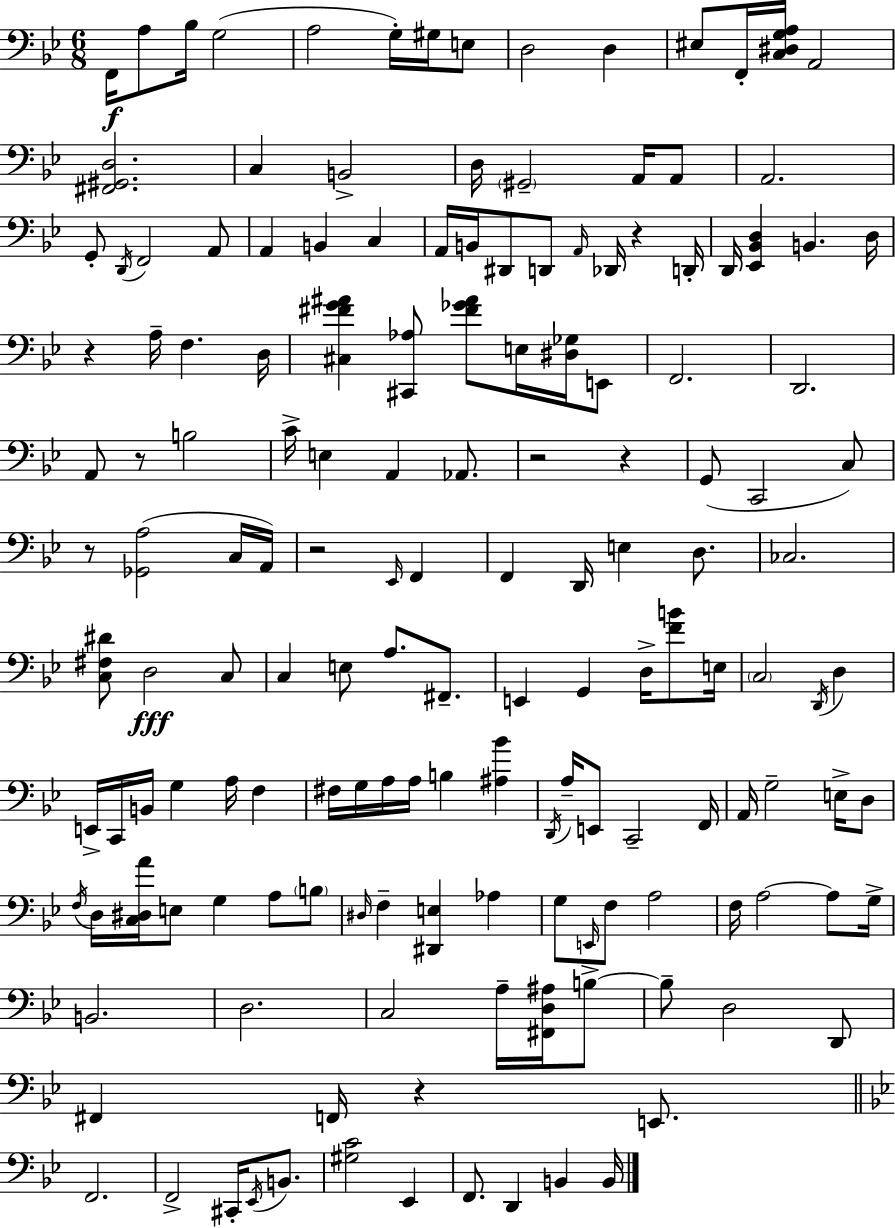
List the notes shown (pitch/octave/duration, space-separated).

F2/s A3/e Bb3/s G3/h A3/h G3/s G#3/s E3/e D3/h D3/q E#3/e F2/s [C3,D#3,G3,A3]/s A2/h [F#2,G#2,D3]/h. C3/q B2/h D3/s G#2/h A2/s A2/e A2/h. G2/e {D2/s} F2/h A2/e A2/q B2/q C3/q A2/s B2/s D#2/e D2/e {A2/s} Db2/s R/q D2/s D2/s [Eb2,Bb2,D3]/q B2/q. D3/s R/q A3/s F3/q. D3/s [C#3,F#4,G4,A#4]/q [C#2,Ab3]/e [F#4,Gb4,A#4]/e E3/s [D#3,Gb3]/s E2/e F2/h. D2/h. A2/e R/e B3/h C4/s E3/q A2/q Ab2/e. R/h R/q G2/e C2/h C3/e R/e [Gb2,A3]/h C3/s A2/s R/h {Eb2/s} F2/q F2/q D2/s E3/q D3/e. Cb3/h. [C3,F#3,D#4]/e D3/h C3/e C3/q E3/e A3/e. F#2/e. E2/q G2/q D3/s [F4,B4]/e E3/s C3/h {D2/s} D3/q E2/s C2/s B2/s G3/q A3/s F3/q F#3/s G3/s A3/s A3/s B3/q [A#3,Bb4]/q {D2/s} A3/s E2/e C2/h F2/s A2/s G3/h E3/s D3/e {F3/s} D3/s [C3,D#3,A4]/s E3/e G3/q A3/e B3/e {D#3/s} F3/q [D#2,E3]/q Ab3/q G3/e {E2/s} F3/e A3/h F3/s A3/h A3/e G3/s B2/h. D3/h. C3/h A3/s [F#2,D3,A#3]/s B3/e B3/e D3/h D2/e F#2/q F2/s R/q E2/e. F2/h. F2/h C#2/s {Eb2/s} B2/e. [G#3,C4]/h Eb2/q F2/e. D2/q B2/q B2/s